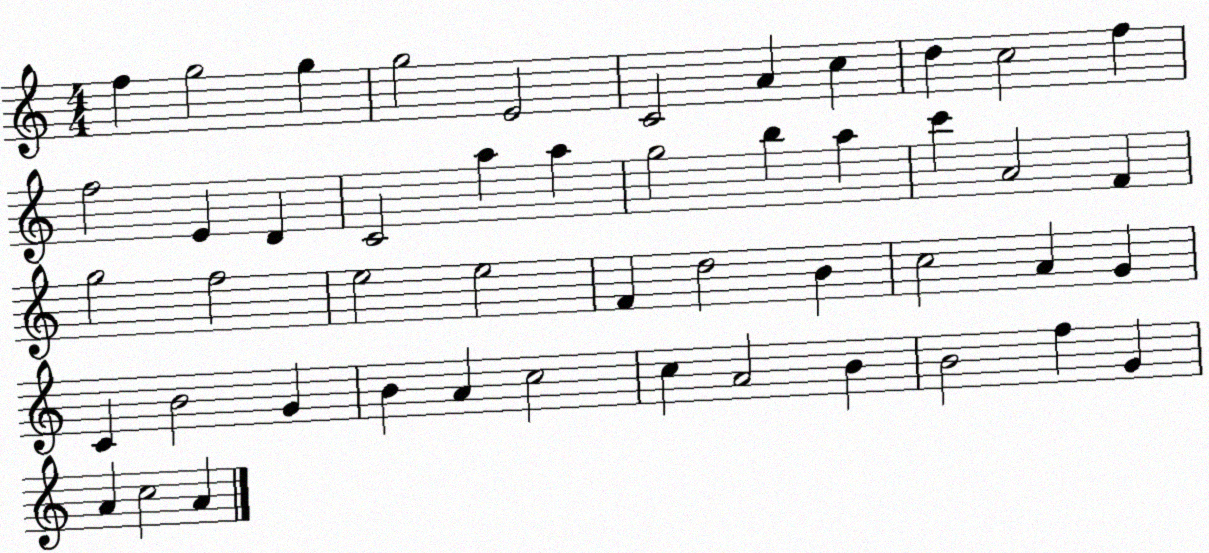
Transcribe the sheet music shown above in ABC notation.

X:1
T:
M:4/4
L:1/8
K:C
f2 g4 g2 | g4 E4 | C4 A2 c2 | d2 c4 f2 |
f4 E2 D2 | C4 a2 a2 | g4 b2 a2 | c'2 A4 F2 |
g4 f4 | e4 e4 | F2 d4 B2 | c4 A2 G2 |
C2 B4 G2 | B2 A2 c4 | c2 A4 B2 | B4 f2 G2 |
A2 c4 A2 |]